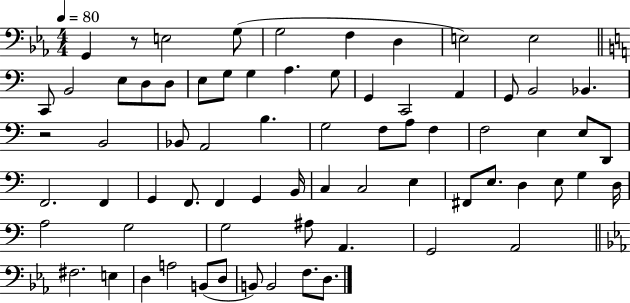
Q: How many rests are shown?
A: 2